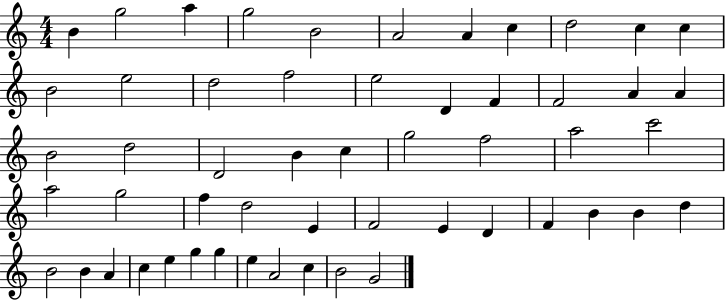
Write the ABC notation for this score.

X:1
T:
M:4/4
L:1/8
K:C
B2 g4 a2 | g4 B4 | A4 A2 c2 | d4 c2 c2 |
B4 e4 | d4 f4 | e4 D2 F2 | F4 A2 A2 |
B4 d4 | D4 B2 c2 | g4 f4 | a4 c'4 |
a4 g4 | f2 d4 E2 | F4 E2 D2 | F2 B2 B2 d2 |
B4 B2 A2 | c2 e2 g2 g2 | e2 A4 c2 | B4 G4 |]